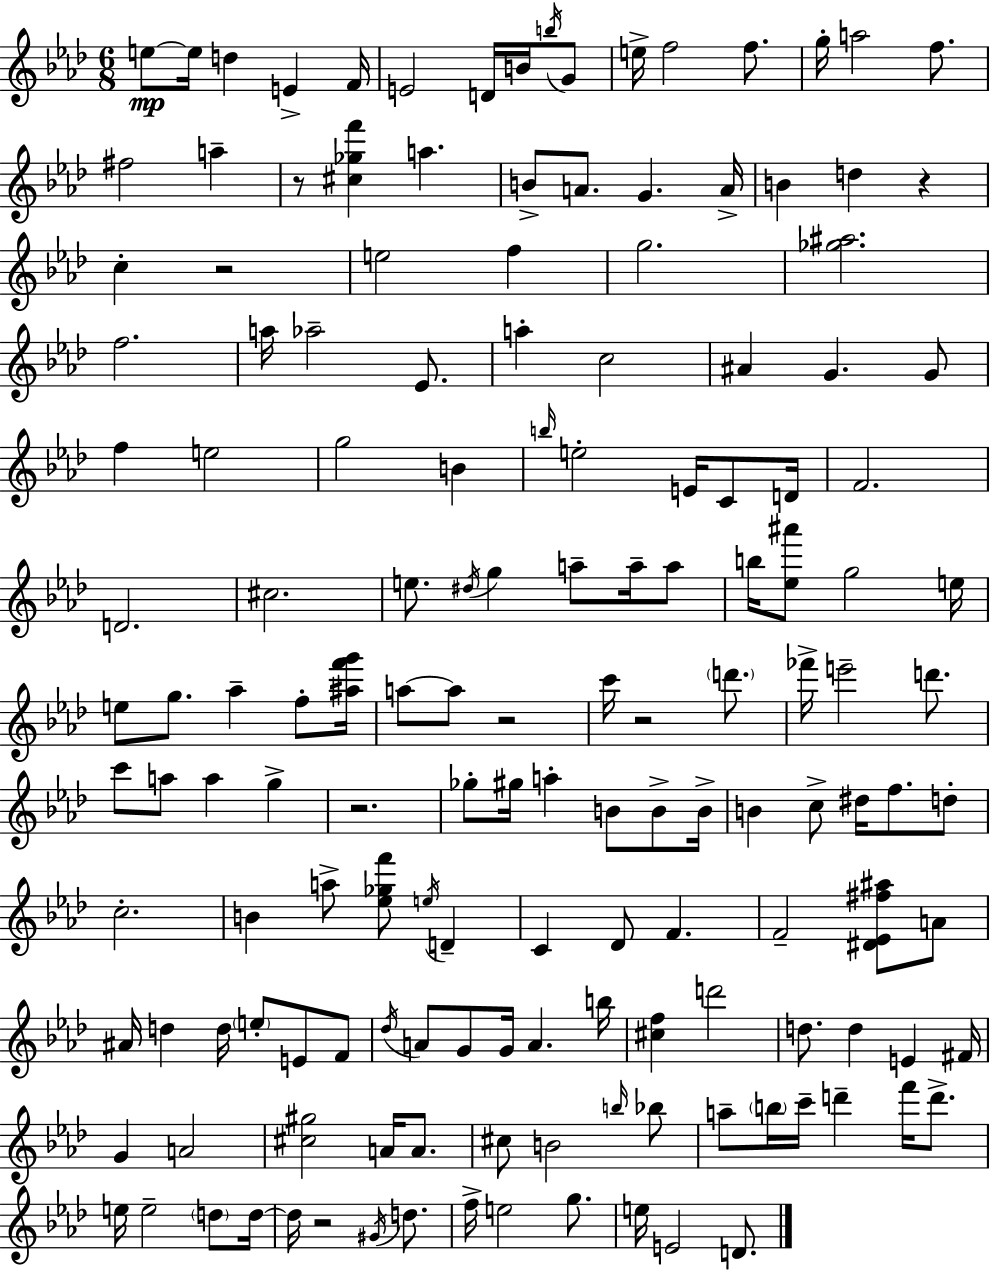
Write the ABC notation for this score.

X:1
T:
M:6/8
L:1/8
K:Ab
!mp!=e- =e/2 =d2 !accent!=E2 F/2 | =E4 =D/2 =B/2 {/=b/2} G | !accent!=e/2 f4 f3/2 | .g/2 =a4 f3/2 |
^f4 !tenuto!=a2 | z [^c_gf']2 =a3 | !accent!=B =A3/2 G3 !accent!=A/2 | =B2 =d2 z2 |
.c2 z4 | =e4 f2 | g6 | [_g^a]6 |
f6 | =a/2 !tenuto!_a4 E3/2 | .=a2 c4 | ^A2 G3 G |
f2 =e4 | g4 =B2 | {=b/2} .=e4 =E/2 C =D/2 | F6 |
=D6 | ^c6 | =e3/2 {/^d/2} g2 !tenuto!=a !tenuto!=a/2 =a | =b/2 [e^a'] g4 =e/2 |
=e g3/2 !tenuto!a2 .f [^af'g']/2 | =a- =a z4 | c'/2 z4 =d'3/2 | !accent!_f'/2 !tenuto!=e'4 =d'3/2 |
c' =a =a2 !accent!g2 | z6 | ._g ^g/2 .=a2 =B !accent!=B !accent!=B/2 | =B2 !accent!c ^d/2 f3/2 .=d |
.c6 | =B2 !accent!=a [e_gf'] {/=e/2} !tenuto!=D2 | C2 D F3 | !tenuto!F4 [^DE^f^a] =A |
^A/2 =d2 =d/2 .=e =E F | {/d/2} =A G G/2 =A3 =b/2 | [^cf]2 =d'4 | =d3/2 =d2 =E2 ^F/2 |
G2 =A4 | [^c^g]4 =A/2 =A3/2 | ^c =B4 {=b/2} _b | !tenuto!=a =b/2 !tenuto!c'/2 !tenuto!=d'2 f'/2 !accent!=d'3/2 |
=e/2 !tenuto!=e4 =d =d/2- | =d/2 z4 {/^G/2} =d3/2 | !accent!f/2 =e4 g3/2 | =e/2 =E4 =D3/2 |]